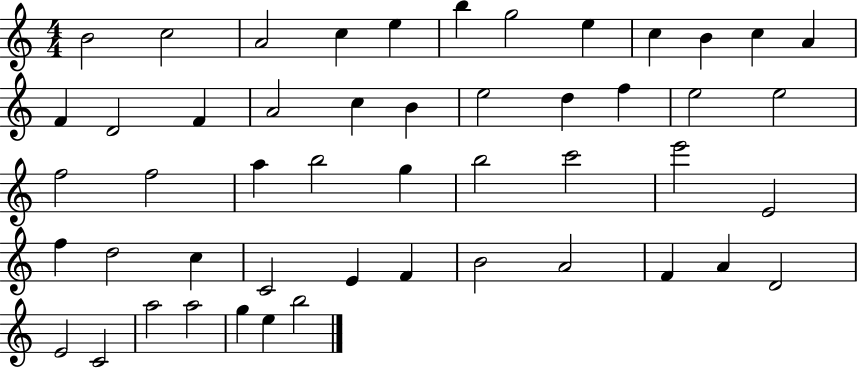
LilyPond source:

{
  \clef treble
  \numericTimeSignature
  \time 4/4
  \key c \major
  b'2 c''2 | a'2 c''4 e''4 | b''4 g''2 e''4 | c''4 b'4 c''4 a'4 | \break f'4 d'2 f'4 | a'2 c''4 b'4 | e''2 d''4 f''4 | e''2 e''2 | \break f''2 f''2 | a''4 b''2 g''4 | b''2 c'''2 | e'''2 e'2 | \break f''4 d''2 c''4 | c'2 e'4 f'4 | b'2 a'2 | f'4 a'4 d'2 | \break e'2 c'2 | a''2 a''2 | g''4 e''4 b''2 | \bar "|."
}